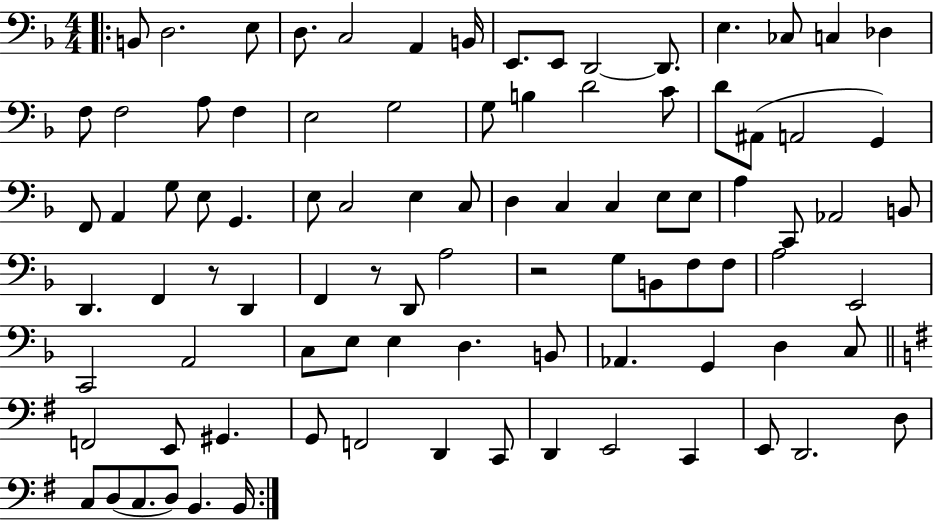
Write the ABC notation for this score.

X:1
T:
M:4/4
L:1/8
K:F clef=bass
|: =B,, D,6 E, | D,3/2 C,4 A,,2 =B,,/2 | E,,3/2 E,, D,,4- D,,3/2 | E,3 _C, =C,2 _D,2 |
F, F,4 A, F,2 | E,4 G,4 | G, =B,2 D4 C | D (^A,, =A,,4 G,,2) |
F,, A,,2 G, E, G,,3 | E, C,4 E,2 C, | D,2 C,2 C,2 E, E, | A,2 C,, _A,,4 =B,, |
D,,3 F,,2 z D,,2 | F,,2 z D,, A,4 | z4 G, =B,, F, F, | A,4 E,,4 |
C,,4 A,,4 | C, E, E,2 D,3 =B,, | _A,,3 G,,2 D,2 C, ||
K:G clef=bass
=F,,4 E,, ^G,,3 | G,, =F,,4 D,,2 C,, | D,,2 E,,4 C,,2 | E,, D,,6 D, |
C, (D, C,3/2 D,) B,,3 B,,/2 :|